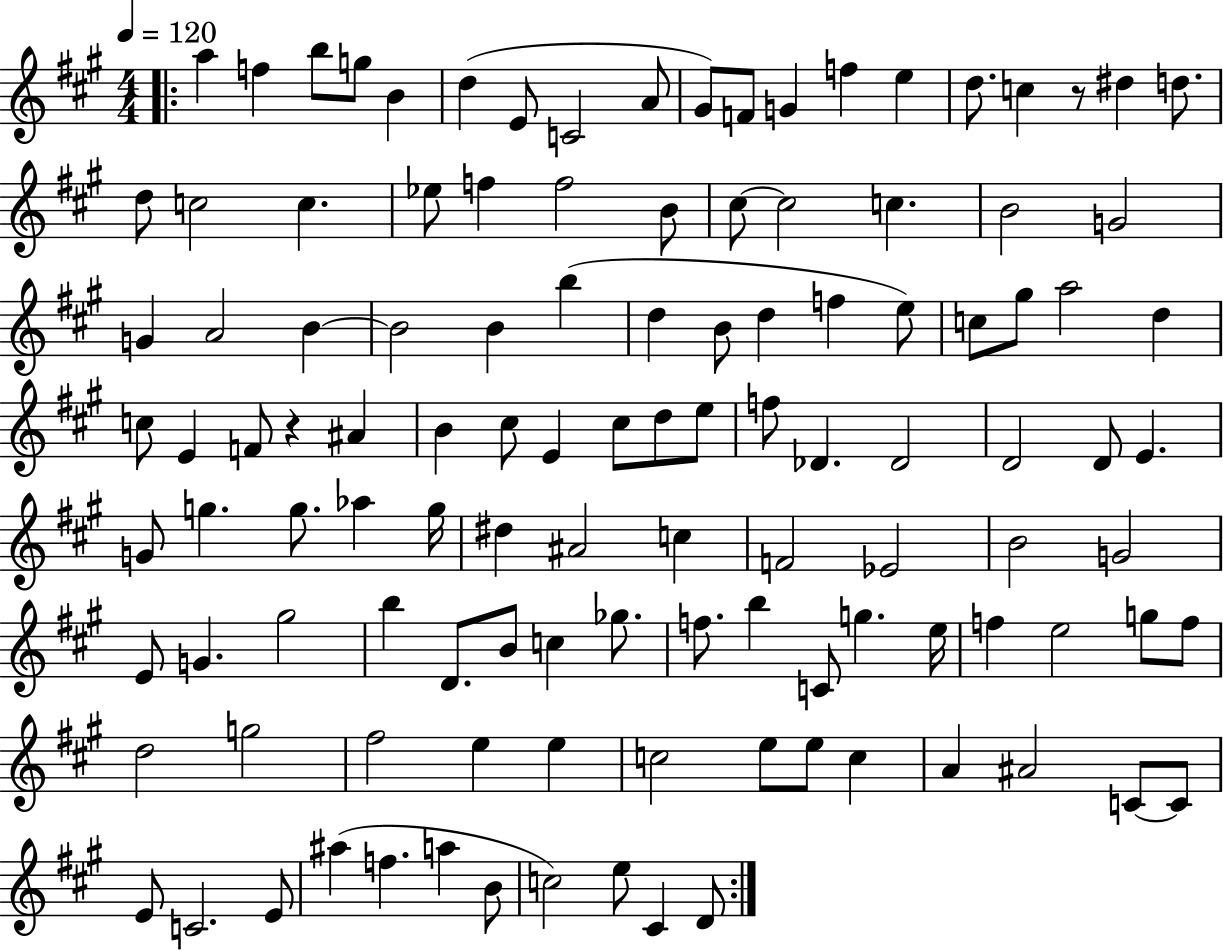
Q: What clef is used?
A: treble